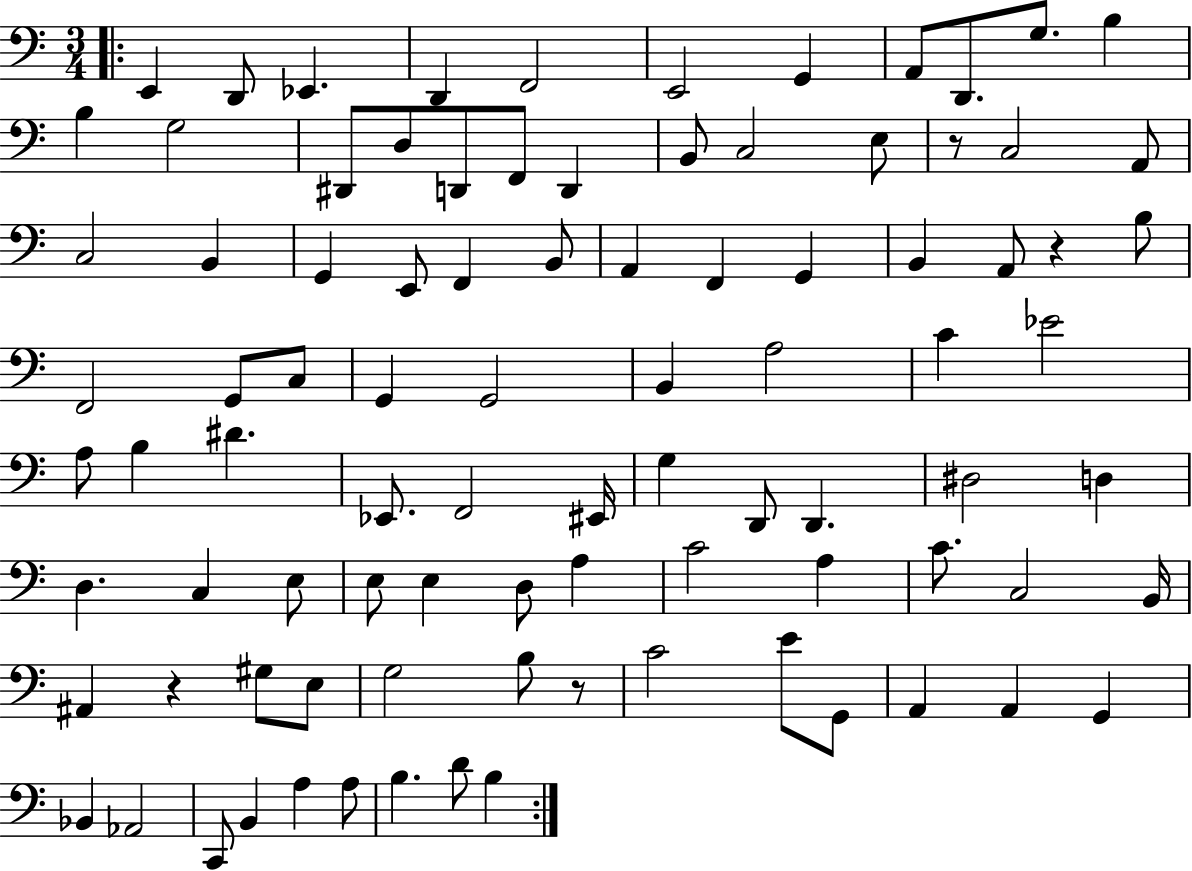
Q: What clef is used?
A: bass